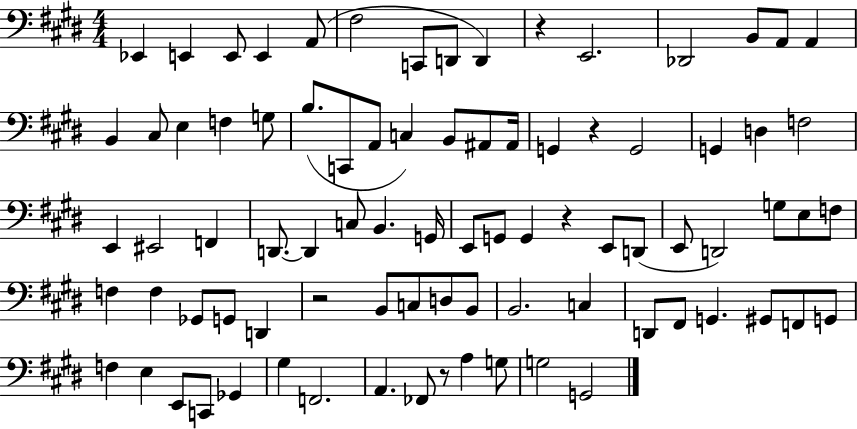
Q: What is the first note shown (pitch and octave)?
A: Eb2